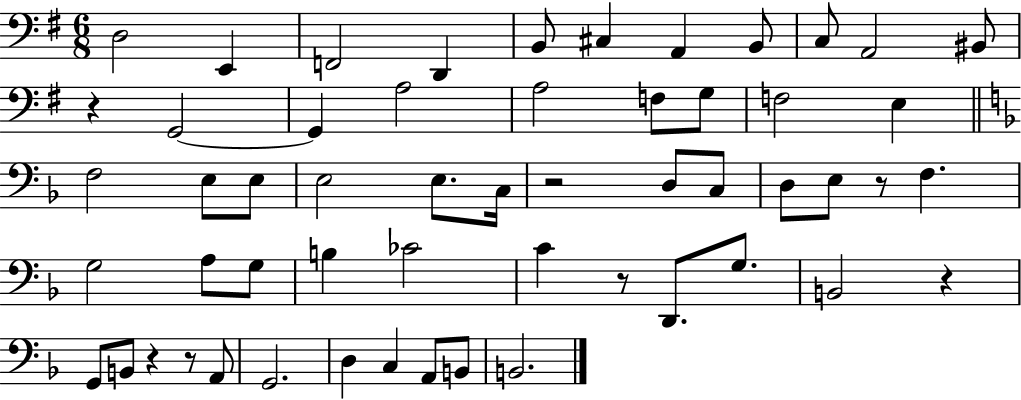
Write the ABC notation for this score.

X:1
T:
M:6/8
L:1/8
K:G clef=bass
D,4 E,,2 | =F,,4 D,,2 | B,, ^C,2 A,,2 B,, | C, A,,4 ^B,, |
z2 G,,4- | G,,2 A,4 | A,4 =F, G, | =F,4 E,2 ||
K:F clef=bass
F,4 E, E, | E,4 E,3/2 C,/2 | z4 D, C, | D, E, z F,3 |
G,4 A, G, | =B,2 _C4 | C2 z D,,3/2 G,3/2 | =B,,4 z2 |
G,, =B,, z2 z A,, | G,,6 | D,2 C,2 A,, =B,, | =B,,6 |]